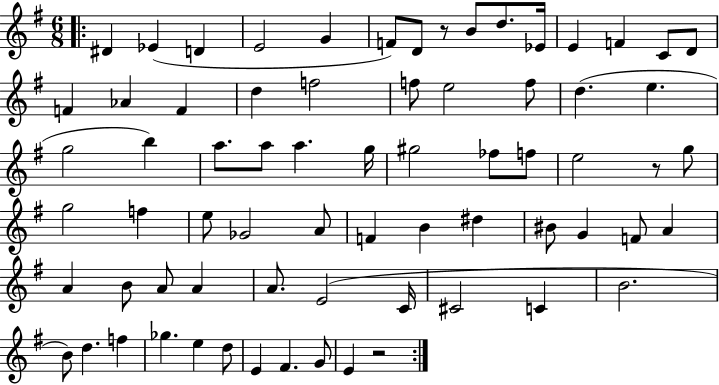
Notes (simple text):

D#4/q Eb4/q D4/q E4/h G4/q F4/e D4/e R/e B4/e D5/e. Eb4/s E4/q F4/q C4/e D4/e F4/q Ab4/q F4/q D5/q F5/h F5/e E5/h F5/e D5/q. E5/q. G5/h B5/q A5/e. A5/e A5/q. G5/s G#5/h Fb5/e F5/e E5/h R/e G5/e G5/h F5/q E5/e Gb4/h A4/e F4/q B4/q D#5/q B#4/e G4/q F4/e A4/q A4/q B4/e A4/e A4/q A4/e. E4/h C4/s C#4/h C4/q B4/h. B4/e D5/q. F5/q Gb5/q. E5/q D5/e E4/q F#4/q. G4/e E4/q R/h